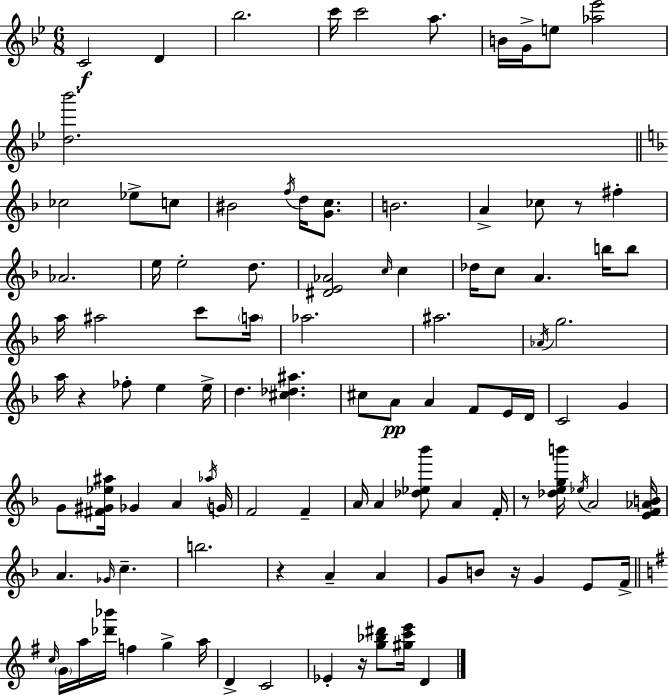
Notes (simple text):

C4/h D4/q Bb5/h. C6/s C6/h A5/e. B4/s G4/s E5/e [Ab5,Eb6]/h [D5,Bb6]/h. Cb5/h Eb5/e C5/e B#4/h {F5/s} D5/s [G4,C5]/e. B4/h. A4/q Cb5/e R/e F#5/q Ab4/h. E5/s E5/h D5/e. [D#4,E4,Ab4]/h {C5/s} C5/q Db5/s C5/e A4/q. B5/s B5/e A5/s A#5/h C6/e A5/s Ab5/h. A#5/h. {Ab4/s} G5/h. A5/s R/q Fb5/e E5/q E5/s D5/q. [C#5,Db5,A#5]/q. C#5/e A4/e A4/q F4/e E4/s D4/s C4/h G4/q G4/e [F#4,G#4,Eb5,A#5]/s Gb4/q A4/q {Ab5/s} G4/s F4/h F4/q A4/s A4/q [Db5,Eb5,Bb6]/e A4/q F4/s R/e [Db5,E5,G5,B6]/s {Eb5/s} A4/h [E4,F4,Ab4,B4]/s A4/q. {Gb4/s} C5/q. B5/h. R/q A4/q A4/q G4/e B4/e R/s G4/q E4/e F4/s {C5/s} G4/s A5/s [Db6,Bb6]/s F5/q G5/q A5/s D4/q C4/h Eb4/q R/s [G5,Bb5,D#6]/e [G#5,C6,E6]/s D4/q